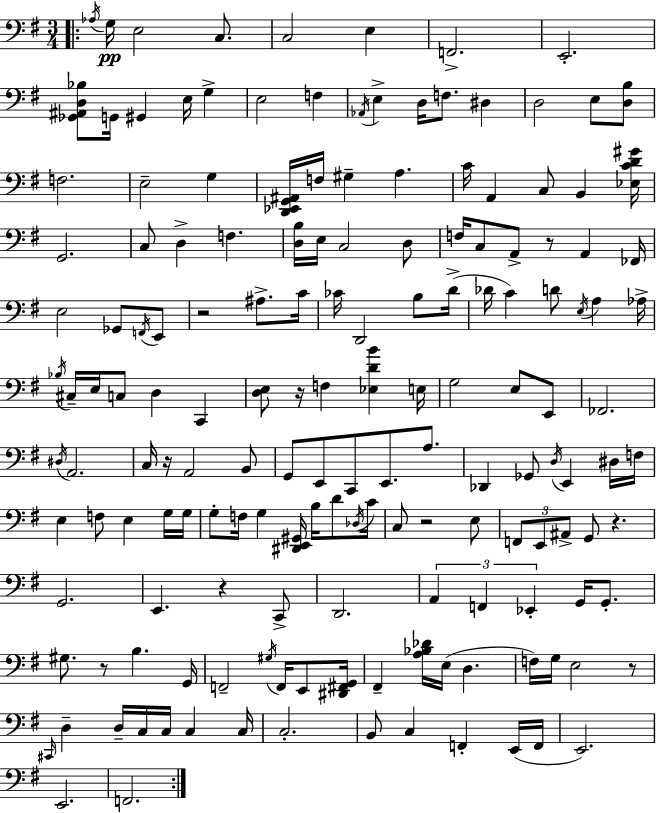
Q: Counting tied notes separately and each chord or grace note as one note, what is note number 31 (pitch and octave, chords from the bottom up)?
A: C4